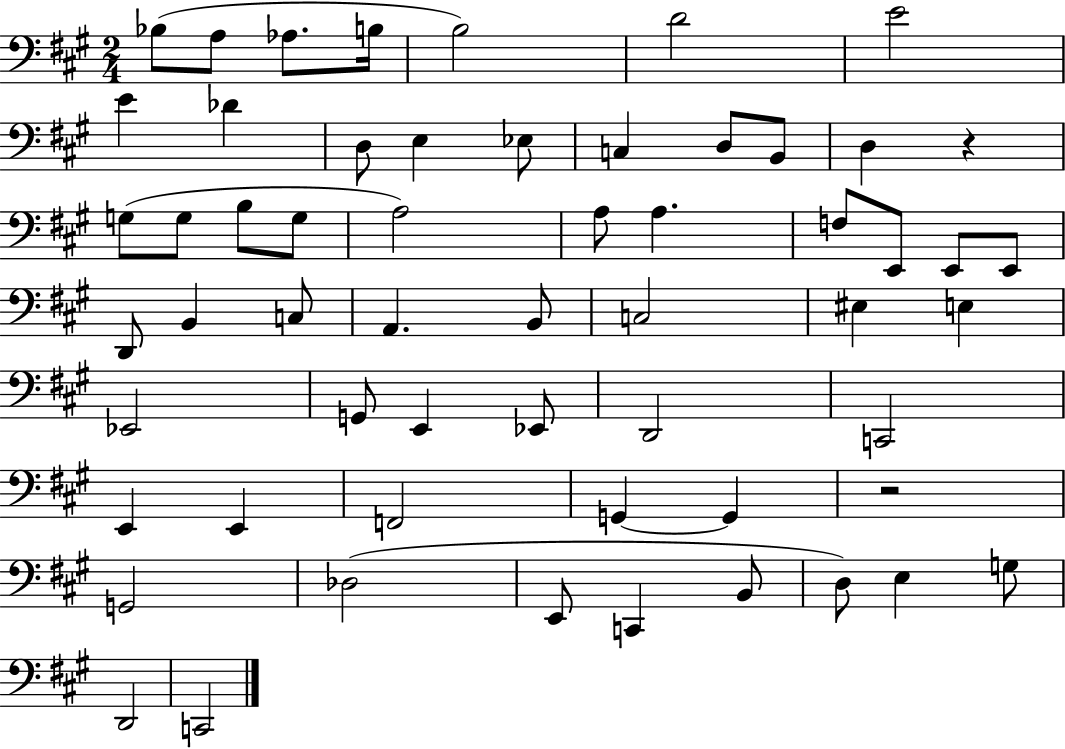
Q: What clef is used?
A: bass